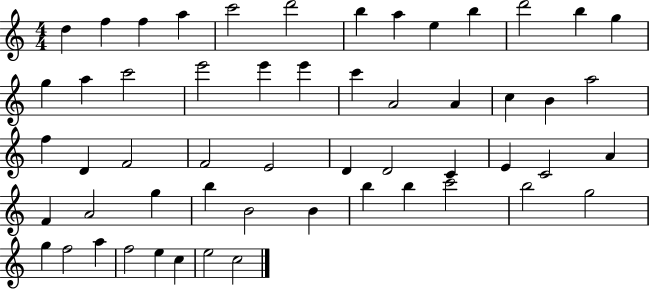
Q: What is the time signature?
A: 4/4